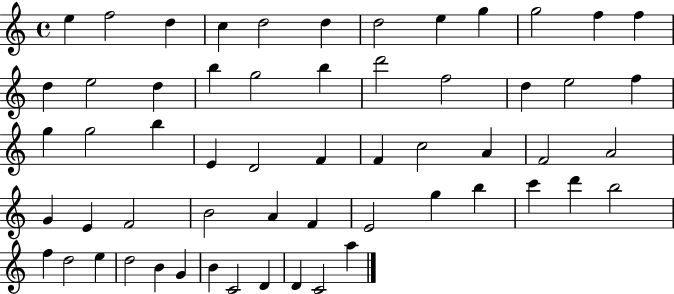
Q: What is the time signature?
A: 4/4